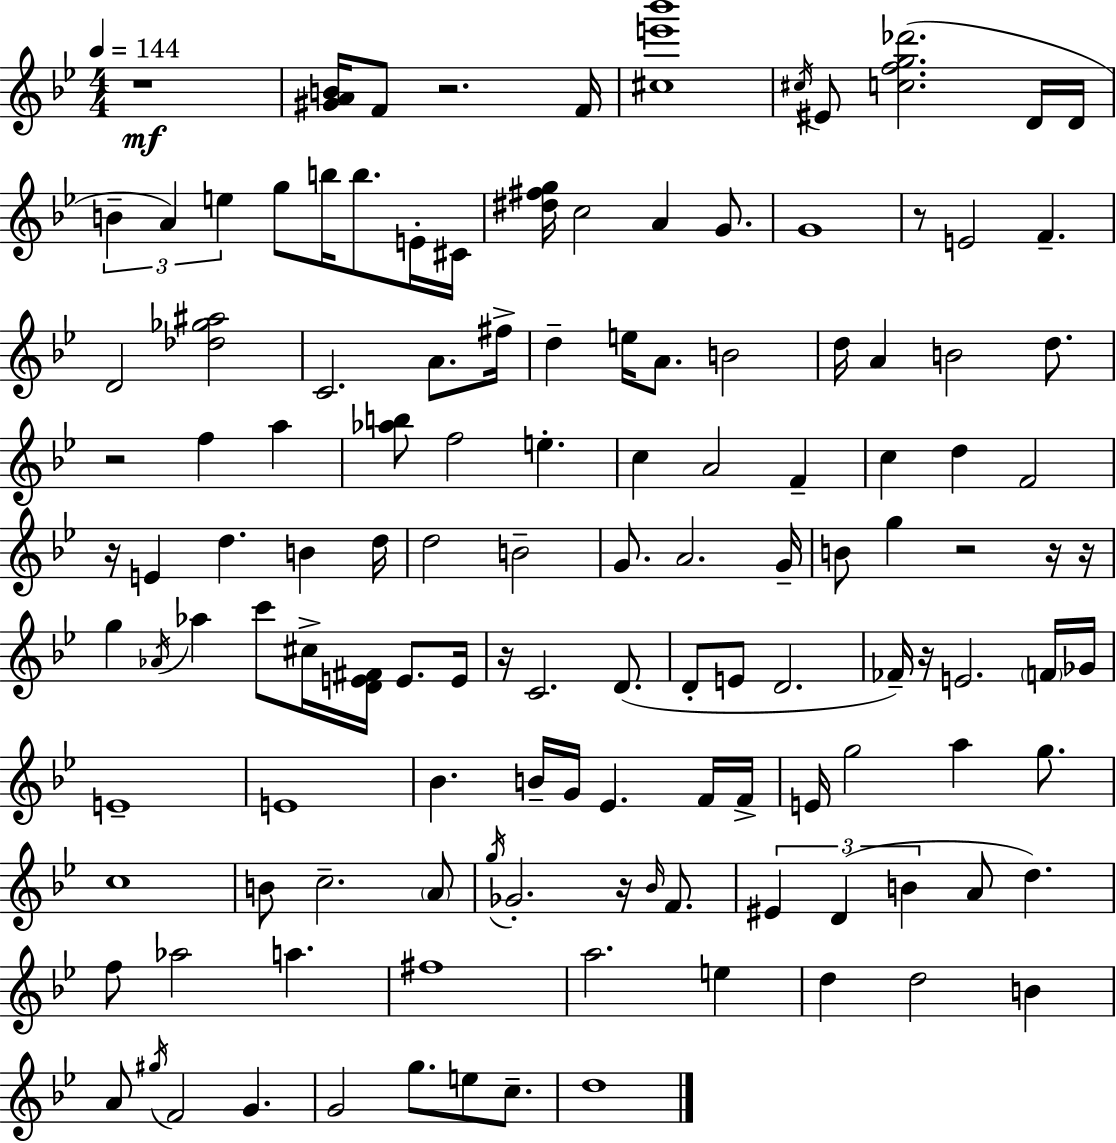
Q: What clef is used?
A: treble